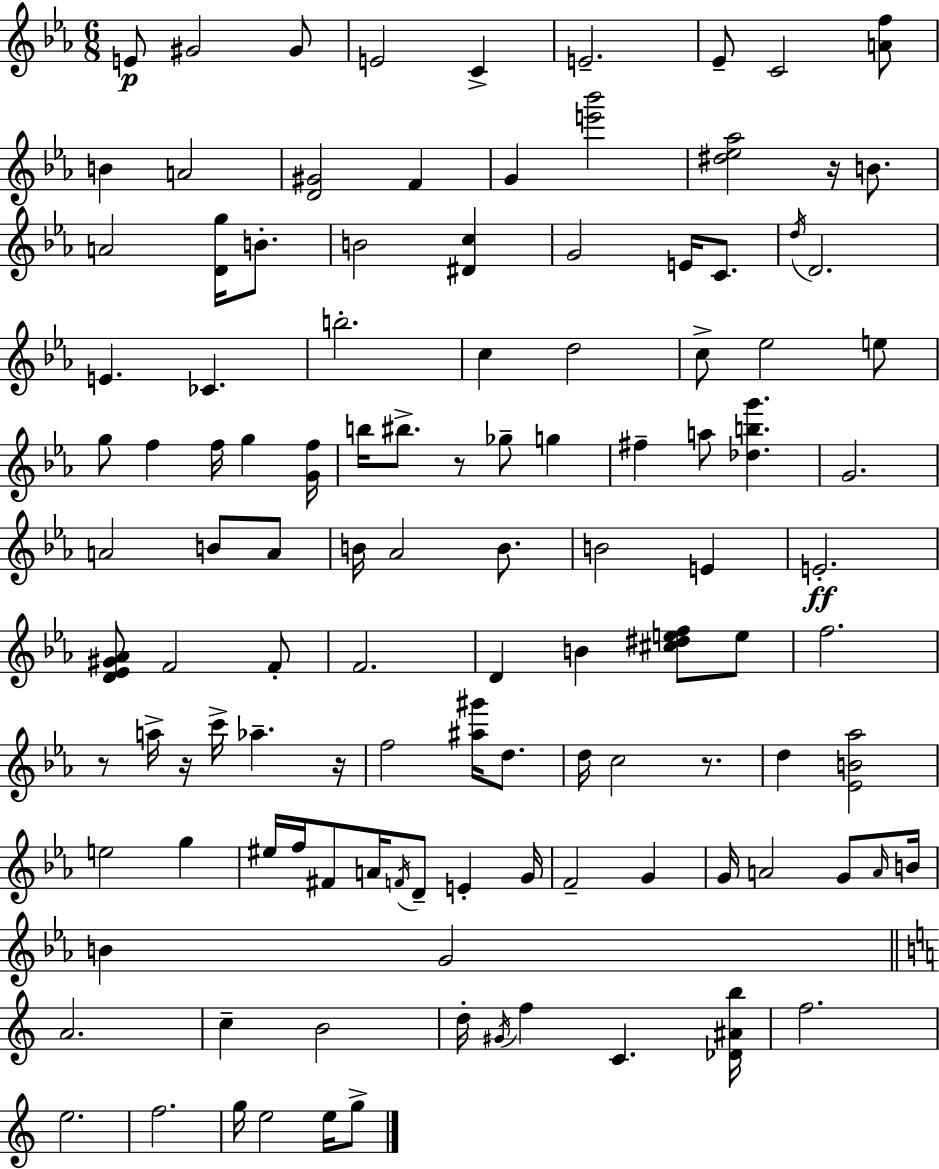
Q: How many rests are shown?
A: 6